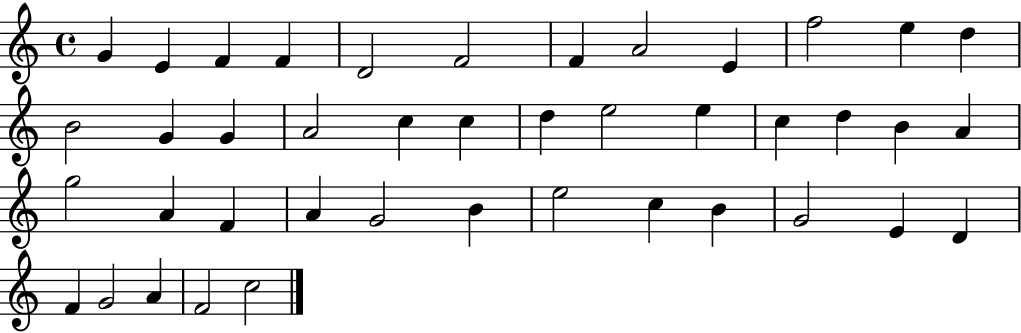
G4/q E4/q F4/q F4/q D4/h F4/h F4/q A4/h E4/q F5/h E5/q D5/q B4/h G4/q G4/q A4/h C5/q C5/q D5/q E5/h E5/q C5/q D5/q B4/q A4/q G5/h A4/q F4/q A4/q G4/h B4/q E5/h C5/q B4/q G4/h E4/q D4/q F4/q G4/h A4/q F4/h C5/h